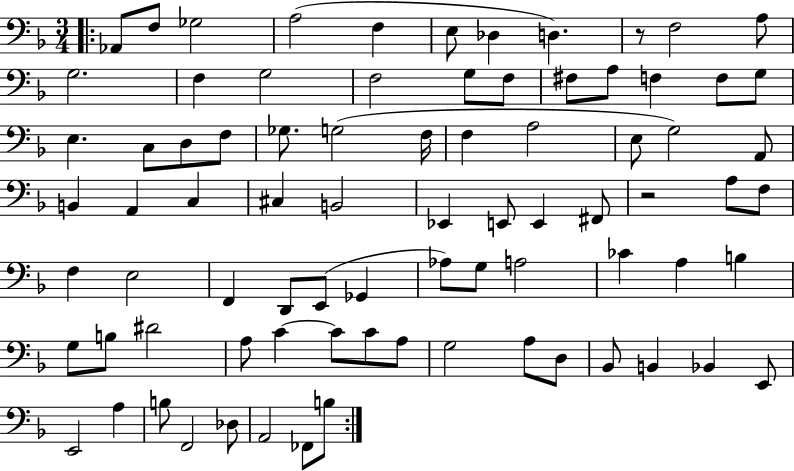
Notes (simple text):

Ab2/e F3/e Gb3/h A3/h F3/q E3/e Db3/q D3/q. R/e F3/h A3/e G3/h. F3/q G3/h F3/h G3/e F3/e F#3/e A3/e F3/q F3/e G3/e E3/q. C3/e D3/e F3/e Gb3/e. G3/h F3/s F3/q A3/h E3/e G3/h A2/e B2/q A2/q C3/q C#3/q B2/h Eb2/q E2/e E2/q F#2/e R/h A3/e F3/e F3/q E3/h F2/q D2/e E2/e Gb2/q Ab3/e G3/e A3/h Cb4/q A3/q B3/q G3/e B3/e D#4/h A3/e C4/q C4/e C4/e A3/e G3/h A3/e D3/e Bb2/e B2/q Bb2/q E2/e E2/h A3/q B3/e F2/h Db3/e A2/h Fb2/e B3/e